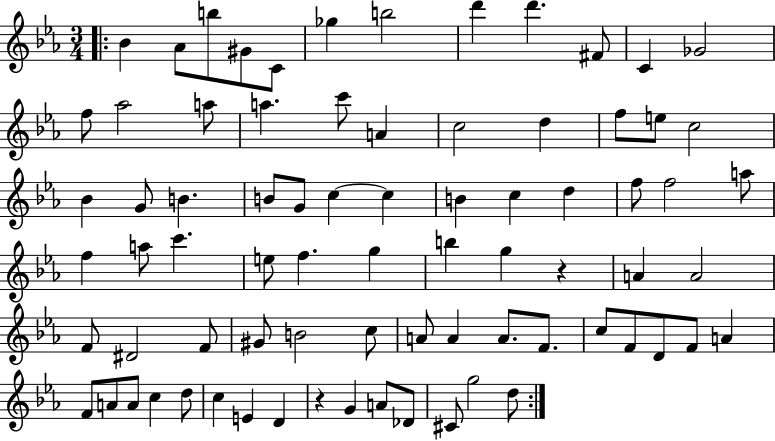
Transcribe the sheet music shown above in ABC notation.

X:1
T:
M:3/4
L:1/8
K:Eb
|: B2 A =b ^G C | _g2 =b4 | d'2 d'3 ^F | C2 _G4 |
f a4 =a | =a3 c' =A2 | c4 d2 | f =e c4 |
B2 G =B3 | =B G c2- c2 | =B2 c2 d2 | f f4 =a |
f2 =a c'3 | =e f3 g2 | =b2 g2 z2 | =A2 =A4 |
F ^D4 F | ^G =B4 c | =A =A2 =A3/2 F3/2 | c F D F =A2 |
F =A =A c2 d | c2 =E2 D2 | z2 G2 =A _D | ^C g4 d :|